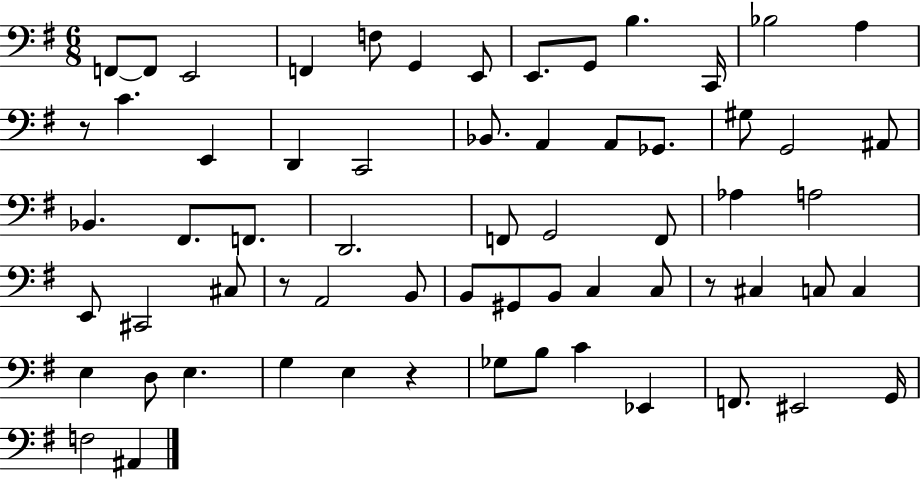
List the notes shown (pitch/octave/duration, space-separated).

F2/e F2/e E2/h F2/q F3/e G2/q E2/e E2/e. G2/e B3/q. C2/s Bb3/h A3/q R/e C4/q. E2/q D2/q C2/h Bb2/e. A2/q A2/e Gb2/e. G#3/e G2/h A#2/e Bb2/q. F#2/e. F2/e. D2/h. F2/e G2/h F2/e Ab3/q A3/h E2/e C#2/h C#3/e R/e A2/h B2/e B2/e G#2/e B2/e C3/q C3/e R/e C#3/q C3/e C3/q E3/q D3/e E3/q. G3/q E3/q R/q Gb3/e B3/e C4/q Eb2/q F2/e. E#2/h G2/s F3/h A#2/q